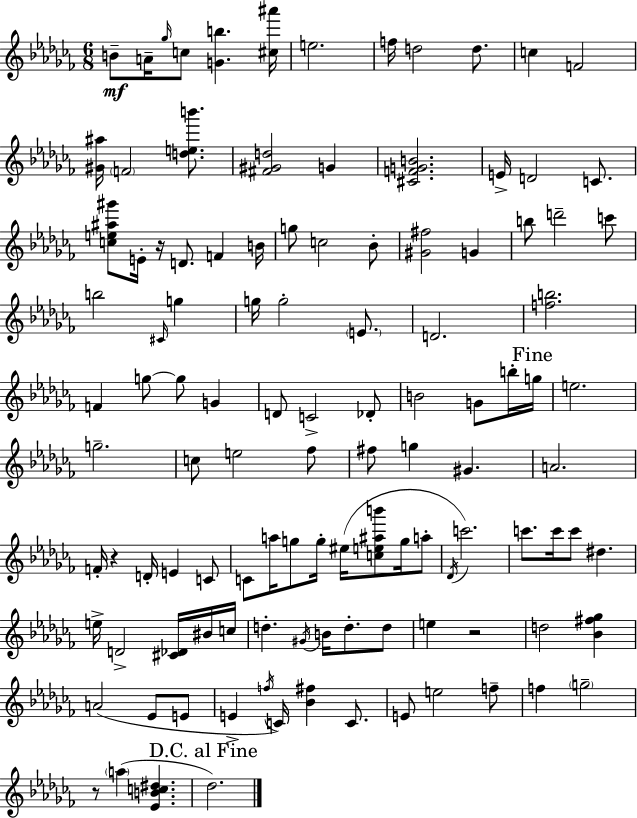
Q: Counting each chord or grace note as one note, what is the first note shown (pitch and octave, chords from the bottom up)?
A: B4